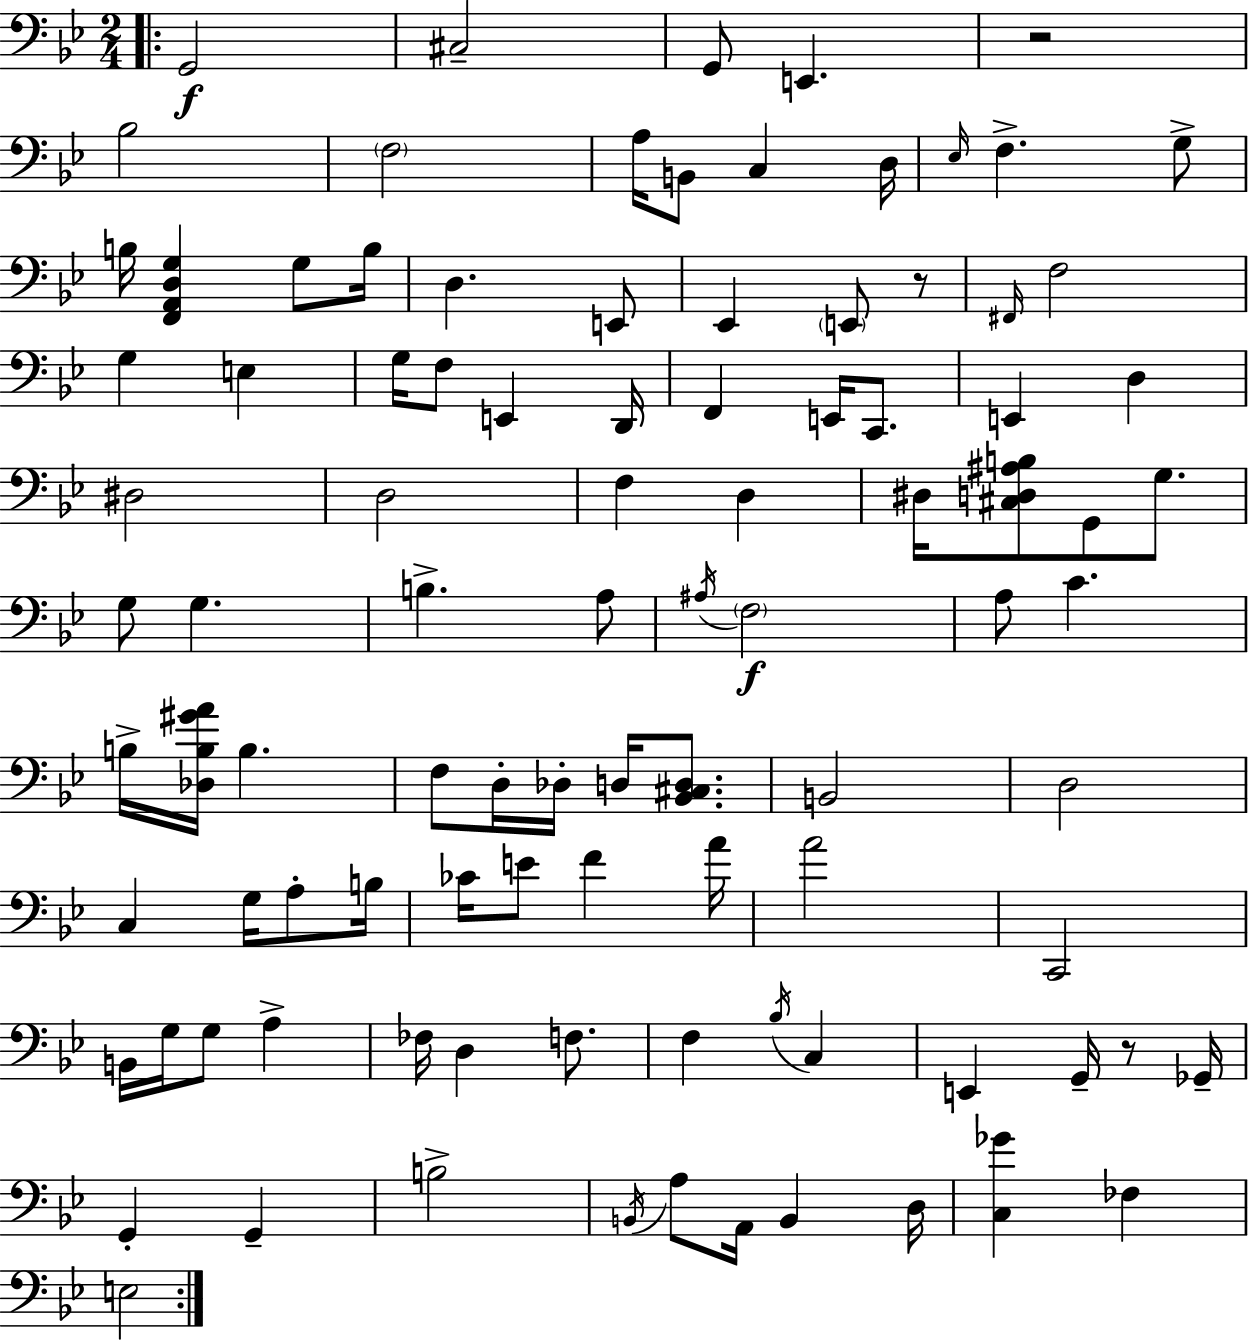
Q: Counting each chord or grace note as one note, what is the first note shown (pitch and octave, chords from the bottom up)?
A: G2